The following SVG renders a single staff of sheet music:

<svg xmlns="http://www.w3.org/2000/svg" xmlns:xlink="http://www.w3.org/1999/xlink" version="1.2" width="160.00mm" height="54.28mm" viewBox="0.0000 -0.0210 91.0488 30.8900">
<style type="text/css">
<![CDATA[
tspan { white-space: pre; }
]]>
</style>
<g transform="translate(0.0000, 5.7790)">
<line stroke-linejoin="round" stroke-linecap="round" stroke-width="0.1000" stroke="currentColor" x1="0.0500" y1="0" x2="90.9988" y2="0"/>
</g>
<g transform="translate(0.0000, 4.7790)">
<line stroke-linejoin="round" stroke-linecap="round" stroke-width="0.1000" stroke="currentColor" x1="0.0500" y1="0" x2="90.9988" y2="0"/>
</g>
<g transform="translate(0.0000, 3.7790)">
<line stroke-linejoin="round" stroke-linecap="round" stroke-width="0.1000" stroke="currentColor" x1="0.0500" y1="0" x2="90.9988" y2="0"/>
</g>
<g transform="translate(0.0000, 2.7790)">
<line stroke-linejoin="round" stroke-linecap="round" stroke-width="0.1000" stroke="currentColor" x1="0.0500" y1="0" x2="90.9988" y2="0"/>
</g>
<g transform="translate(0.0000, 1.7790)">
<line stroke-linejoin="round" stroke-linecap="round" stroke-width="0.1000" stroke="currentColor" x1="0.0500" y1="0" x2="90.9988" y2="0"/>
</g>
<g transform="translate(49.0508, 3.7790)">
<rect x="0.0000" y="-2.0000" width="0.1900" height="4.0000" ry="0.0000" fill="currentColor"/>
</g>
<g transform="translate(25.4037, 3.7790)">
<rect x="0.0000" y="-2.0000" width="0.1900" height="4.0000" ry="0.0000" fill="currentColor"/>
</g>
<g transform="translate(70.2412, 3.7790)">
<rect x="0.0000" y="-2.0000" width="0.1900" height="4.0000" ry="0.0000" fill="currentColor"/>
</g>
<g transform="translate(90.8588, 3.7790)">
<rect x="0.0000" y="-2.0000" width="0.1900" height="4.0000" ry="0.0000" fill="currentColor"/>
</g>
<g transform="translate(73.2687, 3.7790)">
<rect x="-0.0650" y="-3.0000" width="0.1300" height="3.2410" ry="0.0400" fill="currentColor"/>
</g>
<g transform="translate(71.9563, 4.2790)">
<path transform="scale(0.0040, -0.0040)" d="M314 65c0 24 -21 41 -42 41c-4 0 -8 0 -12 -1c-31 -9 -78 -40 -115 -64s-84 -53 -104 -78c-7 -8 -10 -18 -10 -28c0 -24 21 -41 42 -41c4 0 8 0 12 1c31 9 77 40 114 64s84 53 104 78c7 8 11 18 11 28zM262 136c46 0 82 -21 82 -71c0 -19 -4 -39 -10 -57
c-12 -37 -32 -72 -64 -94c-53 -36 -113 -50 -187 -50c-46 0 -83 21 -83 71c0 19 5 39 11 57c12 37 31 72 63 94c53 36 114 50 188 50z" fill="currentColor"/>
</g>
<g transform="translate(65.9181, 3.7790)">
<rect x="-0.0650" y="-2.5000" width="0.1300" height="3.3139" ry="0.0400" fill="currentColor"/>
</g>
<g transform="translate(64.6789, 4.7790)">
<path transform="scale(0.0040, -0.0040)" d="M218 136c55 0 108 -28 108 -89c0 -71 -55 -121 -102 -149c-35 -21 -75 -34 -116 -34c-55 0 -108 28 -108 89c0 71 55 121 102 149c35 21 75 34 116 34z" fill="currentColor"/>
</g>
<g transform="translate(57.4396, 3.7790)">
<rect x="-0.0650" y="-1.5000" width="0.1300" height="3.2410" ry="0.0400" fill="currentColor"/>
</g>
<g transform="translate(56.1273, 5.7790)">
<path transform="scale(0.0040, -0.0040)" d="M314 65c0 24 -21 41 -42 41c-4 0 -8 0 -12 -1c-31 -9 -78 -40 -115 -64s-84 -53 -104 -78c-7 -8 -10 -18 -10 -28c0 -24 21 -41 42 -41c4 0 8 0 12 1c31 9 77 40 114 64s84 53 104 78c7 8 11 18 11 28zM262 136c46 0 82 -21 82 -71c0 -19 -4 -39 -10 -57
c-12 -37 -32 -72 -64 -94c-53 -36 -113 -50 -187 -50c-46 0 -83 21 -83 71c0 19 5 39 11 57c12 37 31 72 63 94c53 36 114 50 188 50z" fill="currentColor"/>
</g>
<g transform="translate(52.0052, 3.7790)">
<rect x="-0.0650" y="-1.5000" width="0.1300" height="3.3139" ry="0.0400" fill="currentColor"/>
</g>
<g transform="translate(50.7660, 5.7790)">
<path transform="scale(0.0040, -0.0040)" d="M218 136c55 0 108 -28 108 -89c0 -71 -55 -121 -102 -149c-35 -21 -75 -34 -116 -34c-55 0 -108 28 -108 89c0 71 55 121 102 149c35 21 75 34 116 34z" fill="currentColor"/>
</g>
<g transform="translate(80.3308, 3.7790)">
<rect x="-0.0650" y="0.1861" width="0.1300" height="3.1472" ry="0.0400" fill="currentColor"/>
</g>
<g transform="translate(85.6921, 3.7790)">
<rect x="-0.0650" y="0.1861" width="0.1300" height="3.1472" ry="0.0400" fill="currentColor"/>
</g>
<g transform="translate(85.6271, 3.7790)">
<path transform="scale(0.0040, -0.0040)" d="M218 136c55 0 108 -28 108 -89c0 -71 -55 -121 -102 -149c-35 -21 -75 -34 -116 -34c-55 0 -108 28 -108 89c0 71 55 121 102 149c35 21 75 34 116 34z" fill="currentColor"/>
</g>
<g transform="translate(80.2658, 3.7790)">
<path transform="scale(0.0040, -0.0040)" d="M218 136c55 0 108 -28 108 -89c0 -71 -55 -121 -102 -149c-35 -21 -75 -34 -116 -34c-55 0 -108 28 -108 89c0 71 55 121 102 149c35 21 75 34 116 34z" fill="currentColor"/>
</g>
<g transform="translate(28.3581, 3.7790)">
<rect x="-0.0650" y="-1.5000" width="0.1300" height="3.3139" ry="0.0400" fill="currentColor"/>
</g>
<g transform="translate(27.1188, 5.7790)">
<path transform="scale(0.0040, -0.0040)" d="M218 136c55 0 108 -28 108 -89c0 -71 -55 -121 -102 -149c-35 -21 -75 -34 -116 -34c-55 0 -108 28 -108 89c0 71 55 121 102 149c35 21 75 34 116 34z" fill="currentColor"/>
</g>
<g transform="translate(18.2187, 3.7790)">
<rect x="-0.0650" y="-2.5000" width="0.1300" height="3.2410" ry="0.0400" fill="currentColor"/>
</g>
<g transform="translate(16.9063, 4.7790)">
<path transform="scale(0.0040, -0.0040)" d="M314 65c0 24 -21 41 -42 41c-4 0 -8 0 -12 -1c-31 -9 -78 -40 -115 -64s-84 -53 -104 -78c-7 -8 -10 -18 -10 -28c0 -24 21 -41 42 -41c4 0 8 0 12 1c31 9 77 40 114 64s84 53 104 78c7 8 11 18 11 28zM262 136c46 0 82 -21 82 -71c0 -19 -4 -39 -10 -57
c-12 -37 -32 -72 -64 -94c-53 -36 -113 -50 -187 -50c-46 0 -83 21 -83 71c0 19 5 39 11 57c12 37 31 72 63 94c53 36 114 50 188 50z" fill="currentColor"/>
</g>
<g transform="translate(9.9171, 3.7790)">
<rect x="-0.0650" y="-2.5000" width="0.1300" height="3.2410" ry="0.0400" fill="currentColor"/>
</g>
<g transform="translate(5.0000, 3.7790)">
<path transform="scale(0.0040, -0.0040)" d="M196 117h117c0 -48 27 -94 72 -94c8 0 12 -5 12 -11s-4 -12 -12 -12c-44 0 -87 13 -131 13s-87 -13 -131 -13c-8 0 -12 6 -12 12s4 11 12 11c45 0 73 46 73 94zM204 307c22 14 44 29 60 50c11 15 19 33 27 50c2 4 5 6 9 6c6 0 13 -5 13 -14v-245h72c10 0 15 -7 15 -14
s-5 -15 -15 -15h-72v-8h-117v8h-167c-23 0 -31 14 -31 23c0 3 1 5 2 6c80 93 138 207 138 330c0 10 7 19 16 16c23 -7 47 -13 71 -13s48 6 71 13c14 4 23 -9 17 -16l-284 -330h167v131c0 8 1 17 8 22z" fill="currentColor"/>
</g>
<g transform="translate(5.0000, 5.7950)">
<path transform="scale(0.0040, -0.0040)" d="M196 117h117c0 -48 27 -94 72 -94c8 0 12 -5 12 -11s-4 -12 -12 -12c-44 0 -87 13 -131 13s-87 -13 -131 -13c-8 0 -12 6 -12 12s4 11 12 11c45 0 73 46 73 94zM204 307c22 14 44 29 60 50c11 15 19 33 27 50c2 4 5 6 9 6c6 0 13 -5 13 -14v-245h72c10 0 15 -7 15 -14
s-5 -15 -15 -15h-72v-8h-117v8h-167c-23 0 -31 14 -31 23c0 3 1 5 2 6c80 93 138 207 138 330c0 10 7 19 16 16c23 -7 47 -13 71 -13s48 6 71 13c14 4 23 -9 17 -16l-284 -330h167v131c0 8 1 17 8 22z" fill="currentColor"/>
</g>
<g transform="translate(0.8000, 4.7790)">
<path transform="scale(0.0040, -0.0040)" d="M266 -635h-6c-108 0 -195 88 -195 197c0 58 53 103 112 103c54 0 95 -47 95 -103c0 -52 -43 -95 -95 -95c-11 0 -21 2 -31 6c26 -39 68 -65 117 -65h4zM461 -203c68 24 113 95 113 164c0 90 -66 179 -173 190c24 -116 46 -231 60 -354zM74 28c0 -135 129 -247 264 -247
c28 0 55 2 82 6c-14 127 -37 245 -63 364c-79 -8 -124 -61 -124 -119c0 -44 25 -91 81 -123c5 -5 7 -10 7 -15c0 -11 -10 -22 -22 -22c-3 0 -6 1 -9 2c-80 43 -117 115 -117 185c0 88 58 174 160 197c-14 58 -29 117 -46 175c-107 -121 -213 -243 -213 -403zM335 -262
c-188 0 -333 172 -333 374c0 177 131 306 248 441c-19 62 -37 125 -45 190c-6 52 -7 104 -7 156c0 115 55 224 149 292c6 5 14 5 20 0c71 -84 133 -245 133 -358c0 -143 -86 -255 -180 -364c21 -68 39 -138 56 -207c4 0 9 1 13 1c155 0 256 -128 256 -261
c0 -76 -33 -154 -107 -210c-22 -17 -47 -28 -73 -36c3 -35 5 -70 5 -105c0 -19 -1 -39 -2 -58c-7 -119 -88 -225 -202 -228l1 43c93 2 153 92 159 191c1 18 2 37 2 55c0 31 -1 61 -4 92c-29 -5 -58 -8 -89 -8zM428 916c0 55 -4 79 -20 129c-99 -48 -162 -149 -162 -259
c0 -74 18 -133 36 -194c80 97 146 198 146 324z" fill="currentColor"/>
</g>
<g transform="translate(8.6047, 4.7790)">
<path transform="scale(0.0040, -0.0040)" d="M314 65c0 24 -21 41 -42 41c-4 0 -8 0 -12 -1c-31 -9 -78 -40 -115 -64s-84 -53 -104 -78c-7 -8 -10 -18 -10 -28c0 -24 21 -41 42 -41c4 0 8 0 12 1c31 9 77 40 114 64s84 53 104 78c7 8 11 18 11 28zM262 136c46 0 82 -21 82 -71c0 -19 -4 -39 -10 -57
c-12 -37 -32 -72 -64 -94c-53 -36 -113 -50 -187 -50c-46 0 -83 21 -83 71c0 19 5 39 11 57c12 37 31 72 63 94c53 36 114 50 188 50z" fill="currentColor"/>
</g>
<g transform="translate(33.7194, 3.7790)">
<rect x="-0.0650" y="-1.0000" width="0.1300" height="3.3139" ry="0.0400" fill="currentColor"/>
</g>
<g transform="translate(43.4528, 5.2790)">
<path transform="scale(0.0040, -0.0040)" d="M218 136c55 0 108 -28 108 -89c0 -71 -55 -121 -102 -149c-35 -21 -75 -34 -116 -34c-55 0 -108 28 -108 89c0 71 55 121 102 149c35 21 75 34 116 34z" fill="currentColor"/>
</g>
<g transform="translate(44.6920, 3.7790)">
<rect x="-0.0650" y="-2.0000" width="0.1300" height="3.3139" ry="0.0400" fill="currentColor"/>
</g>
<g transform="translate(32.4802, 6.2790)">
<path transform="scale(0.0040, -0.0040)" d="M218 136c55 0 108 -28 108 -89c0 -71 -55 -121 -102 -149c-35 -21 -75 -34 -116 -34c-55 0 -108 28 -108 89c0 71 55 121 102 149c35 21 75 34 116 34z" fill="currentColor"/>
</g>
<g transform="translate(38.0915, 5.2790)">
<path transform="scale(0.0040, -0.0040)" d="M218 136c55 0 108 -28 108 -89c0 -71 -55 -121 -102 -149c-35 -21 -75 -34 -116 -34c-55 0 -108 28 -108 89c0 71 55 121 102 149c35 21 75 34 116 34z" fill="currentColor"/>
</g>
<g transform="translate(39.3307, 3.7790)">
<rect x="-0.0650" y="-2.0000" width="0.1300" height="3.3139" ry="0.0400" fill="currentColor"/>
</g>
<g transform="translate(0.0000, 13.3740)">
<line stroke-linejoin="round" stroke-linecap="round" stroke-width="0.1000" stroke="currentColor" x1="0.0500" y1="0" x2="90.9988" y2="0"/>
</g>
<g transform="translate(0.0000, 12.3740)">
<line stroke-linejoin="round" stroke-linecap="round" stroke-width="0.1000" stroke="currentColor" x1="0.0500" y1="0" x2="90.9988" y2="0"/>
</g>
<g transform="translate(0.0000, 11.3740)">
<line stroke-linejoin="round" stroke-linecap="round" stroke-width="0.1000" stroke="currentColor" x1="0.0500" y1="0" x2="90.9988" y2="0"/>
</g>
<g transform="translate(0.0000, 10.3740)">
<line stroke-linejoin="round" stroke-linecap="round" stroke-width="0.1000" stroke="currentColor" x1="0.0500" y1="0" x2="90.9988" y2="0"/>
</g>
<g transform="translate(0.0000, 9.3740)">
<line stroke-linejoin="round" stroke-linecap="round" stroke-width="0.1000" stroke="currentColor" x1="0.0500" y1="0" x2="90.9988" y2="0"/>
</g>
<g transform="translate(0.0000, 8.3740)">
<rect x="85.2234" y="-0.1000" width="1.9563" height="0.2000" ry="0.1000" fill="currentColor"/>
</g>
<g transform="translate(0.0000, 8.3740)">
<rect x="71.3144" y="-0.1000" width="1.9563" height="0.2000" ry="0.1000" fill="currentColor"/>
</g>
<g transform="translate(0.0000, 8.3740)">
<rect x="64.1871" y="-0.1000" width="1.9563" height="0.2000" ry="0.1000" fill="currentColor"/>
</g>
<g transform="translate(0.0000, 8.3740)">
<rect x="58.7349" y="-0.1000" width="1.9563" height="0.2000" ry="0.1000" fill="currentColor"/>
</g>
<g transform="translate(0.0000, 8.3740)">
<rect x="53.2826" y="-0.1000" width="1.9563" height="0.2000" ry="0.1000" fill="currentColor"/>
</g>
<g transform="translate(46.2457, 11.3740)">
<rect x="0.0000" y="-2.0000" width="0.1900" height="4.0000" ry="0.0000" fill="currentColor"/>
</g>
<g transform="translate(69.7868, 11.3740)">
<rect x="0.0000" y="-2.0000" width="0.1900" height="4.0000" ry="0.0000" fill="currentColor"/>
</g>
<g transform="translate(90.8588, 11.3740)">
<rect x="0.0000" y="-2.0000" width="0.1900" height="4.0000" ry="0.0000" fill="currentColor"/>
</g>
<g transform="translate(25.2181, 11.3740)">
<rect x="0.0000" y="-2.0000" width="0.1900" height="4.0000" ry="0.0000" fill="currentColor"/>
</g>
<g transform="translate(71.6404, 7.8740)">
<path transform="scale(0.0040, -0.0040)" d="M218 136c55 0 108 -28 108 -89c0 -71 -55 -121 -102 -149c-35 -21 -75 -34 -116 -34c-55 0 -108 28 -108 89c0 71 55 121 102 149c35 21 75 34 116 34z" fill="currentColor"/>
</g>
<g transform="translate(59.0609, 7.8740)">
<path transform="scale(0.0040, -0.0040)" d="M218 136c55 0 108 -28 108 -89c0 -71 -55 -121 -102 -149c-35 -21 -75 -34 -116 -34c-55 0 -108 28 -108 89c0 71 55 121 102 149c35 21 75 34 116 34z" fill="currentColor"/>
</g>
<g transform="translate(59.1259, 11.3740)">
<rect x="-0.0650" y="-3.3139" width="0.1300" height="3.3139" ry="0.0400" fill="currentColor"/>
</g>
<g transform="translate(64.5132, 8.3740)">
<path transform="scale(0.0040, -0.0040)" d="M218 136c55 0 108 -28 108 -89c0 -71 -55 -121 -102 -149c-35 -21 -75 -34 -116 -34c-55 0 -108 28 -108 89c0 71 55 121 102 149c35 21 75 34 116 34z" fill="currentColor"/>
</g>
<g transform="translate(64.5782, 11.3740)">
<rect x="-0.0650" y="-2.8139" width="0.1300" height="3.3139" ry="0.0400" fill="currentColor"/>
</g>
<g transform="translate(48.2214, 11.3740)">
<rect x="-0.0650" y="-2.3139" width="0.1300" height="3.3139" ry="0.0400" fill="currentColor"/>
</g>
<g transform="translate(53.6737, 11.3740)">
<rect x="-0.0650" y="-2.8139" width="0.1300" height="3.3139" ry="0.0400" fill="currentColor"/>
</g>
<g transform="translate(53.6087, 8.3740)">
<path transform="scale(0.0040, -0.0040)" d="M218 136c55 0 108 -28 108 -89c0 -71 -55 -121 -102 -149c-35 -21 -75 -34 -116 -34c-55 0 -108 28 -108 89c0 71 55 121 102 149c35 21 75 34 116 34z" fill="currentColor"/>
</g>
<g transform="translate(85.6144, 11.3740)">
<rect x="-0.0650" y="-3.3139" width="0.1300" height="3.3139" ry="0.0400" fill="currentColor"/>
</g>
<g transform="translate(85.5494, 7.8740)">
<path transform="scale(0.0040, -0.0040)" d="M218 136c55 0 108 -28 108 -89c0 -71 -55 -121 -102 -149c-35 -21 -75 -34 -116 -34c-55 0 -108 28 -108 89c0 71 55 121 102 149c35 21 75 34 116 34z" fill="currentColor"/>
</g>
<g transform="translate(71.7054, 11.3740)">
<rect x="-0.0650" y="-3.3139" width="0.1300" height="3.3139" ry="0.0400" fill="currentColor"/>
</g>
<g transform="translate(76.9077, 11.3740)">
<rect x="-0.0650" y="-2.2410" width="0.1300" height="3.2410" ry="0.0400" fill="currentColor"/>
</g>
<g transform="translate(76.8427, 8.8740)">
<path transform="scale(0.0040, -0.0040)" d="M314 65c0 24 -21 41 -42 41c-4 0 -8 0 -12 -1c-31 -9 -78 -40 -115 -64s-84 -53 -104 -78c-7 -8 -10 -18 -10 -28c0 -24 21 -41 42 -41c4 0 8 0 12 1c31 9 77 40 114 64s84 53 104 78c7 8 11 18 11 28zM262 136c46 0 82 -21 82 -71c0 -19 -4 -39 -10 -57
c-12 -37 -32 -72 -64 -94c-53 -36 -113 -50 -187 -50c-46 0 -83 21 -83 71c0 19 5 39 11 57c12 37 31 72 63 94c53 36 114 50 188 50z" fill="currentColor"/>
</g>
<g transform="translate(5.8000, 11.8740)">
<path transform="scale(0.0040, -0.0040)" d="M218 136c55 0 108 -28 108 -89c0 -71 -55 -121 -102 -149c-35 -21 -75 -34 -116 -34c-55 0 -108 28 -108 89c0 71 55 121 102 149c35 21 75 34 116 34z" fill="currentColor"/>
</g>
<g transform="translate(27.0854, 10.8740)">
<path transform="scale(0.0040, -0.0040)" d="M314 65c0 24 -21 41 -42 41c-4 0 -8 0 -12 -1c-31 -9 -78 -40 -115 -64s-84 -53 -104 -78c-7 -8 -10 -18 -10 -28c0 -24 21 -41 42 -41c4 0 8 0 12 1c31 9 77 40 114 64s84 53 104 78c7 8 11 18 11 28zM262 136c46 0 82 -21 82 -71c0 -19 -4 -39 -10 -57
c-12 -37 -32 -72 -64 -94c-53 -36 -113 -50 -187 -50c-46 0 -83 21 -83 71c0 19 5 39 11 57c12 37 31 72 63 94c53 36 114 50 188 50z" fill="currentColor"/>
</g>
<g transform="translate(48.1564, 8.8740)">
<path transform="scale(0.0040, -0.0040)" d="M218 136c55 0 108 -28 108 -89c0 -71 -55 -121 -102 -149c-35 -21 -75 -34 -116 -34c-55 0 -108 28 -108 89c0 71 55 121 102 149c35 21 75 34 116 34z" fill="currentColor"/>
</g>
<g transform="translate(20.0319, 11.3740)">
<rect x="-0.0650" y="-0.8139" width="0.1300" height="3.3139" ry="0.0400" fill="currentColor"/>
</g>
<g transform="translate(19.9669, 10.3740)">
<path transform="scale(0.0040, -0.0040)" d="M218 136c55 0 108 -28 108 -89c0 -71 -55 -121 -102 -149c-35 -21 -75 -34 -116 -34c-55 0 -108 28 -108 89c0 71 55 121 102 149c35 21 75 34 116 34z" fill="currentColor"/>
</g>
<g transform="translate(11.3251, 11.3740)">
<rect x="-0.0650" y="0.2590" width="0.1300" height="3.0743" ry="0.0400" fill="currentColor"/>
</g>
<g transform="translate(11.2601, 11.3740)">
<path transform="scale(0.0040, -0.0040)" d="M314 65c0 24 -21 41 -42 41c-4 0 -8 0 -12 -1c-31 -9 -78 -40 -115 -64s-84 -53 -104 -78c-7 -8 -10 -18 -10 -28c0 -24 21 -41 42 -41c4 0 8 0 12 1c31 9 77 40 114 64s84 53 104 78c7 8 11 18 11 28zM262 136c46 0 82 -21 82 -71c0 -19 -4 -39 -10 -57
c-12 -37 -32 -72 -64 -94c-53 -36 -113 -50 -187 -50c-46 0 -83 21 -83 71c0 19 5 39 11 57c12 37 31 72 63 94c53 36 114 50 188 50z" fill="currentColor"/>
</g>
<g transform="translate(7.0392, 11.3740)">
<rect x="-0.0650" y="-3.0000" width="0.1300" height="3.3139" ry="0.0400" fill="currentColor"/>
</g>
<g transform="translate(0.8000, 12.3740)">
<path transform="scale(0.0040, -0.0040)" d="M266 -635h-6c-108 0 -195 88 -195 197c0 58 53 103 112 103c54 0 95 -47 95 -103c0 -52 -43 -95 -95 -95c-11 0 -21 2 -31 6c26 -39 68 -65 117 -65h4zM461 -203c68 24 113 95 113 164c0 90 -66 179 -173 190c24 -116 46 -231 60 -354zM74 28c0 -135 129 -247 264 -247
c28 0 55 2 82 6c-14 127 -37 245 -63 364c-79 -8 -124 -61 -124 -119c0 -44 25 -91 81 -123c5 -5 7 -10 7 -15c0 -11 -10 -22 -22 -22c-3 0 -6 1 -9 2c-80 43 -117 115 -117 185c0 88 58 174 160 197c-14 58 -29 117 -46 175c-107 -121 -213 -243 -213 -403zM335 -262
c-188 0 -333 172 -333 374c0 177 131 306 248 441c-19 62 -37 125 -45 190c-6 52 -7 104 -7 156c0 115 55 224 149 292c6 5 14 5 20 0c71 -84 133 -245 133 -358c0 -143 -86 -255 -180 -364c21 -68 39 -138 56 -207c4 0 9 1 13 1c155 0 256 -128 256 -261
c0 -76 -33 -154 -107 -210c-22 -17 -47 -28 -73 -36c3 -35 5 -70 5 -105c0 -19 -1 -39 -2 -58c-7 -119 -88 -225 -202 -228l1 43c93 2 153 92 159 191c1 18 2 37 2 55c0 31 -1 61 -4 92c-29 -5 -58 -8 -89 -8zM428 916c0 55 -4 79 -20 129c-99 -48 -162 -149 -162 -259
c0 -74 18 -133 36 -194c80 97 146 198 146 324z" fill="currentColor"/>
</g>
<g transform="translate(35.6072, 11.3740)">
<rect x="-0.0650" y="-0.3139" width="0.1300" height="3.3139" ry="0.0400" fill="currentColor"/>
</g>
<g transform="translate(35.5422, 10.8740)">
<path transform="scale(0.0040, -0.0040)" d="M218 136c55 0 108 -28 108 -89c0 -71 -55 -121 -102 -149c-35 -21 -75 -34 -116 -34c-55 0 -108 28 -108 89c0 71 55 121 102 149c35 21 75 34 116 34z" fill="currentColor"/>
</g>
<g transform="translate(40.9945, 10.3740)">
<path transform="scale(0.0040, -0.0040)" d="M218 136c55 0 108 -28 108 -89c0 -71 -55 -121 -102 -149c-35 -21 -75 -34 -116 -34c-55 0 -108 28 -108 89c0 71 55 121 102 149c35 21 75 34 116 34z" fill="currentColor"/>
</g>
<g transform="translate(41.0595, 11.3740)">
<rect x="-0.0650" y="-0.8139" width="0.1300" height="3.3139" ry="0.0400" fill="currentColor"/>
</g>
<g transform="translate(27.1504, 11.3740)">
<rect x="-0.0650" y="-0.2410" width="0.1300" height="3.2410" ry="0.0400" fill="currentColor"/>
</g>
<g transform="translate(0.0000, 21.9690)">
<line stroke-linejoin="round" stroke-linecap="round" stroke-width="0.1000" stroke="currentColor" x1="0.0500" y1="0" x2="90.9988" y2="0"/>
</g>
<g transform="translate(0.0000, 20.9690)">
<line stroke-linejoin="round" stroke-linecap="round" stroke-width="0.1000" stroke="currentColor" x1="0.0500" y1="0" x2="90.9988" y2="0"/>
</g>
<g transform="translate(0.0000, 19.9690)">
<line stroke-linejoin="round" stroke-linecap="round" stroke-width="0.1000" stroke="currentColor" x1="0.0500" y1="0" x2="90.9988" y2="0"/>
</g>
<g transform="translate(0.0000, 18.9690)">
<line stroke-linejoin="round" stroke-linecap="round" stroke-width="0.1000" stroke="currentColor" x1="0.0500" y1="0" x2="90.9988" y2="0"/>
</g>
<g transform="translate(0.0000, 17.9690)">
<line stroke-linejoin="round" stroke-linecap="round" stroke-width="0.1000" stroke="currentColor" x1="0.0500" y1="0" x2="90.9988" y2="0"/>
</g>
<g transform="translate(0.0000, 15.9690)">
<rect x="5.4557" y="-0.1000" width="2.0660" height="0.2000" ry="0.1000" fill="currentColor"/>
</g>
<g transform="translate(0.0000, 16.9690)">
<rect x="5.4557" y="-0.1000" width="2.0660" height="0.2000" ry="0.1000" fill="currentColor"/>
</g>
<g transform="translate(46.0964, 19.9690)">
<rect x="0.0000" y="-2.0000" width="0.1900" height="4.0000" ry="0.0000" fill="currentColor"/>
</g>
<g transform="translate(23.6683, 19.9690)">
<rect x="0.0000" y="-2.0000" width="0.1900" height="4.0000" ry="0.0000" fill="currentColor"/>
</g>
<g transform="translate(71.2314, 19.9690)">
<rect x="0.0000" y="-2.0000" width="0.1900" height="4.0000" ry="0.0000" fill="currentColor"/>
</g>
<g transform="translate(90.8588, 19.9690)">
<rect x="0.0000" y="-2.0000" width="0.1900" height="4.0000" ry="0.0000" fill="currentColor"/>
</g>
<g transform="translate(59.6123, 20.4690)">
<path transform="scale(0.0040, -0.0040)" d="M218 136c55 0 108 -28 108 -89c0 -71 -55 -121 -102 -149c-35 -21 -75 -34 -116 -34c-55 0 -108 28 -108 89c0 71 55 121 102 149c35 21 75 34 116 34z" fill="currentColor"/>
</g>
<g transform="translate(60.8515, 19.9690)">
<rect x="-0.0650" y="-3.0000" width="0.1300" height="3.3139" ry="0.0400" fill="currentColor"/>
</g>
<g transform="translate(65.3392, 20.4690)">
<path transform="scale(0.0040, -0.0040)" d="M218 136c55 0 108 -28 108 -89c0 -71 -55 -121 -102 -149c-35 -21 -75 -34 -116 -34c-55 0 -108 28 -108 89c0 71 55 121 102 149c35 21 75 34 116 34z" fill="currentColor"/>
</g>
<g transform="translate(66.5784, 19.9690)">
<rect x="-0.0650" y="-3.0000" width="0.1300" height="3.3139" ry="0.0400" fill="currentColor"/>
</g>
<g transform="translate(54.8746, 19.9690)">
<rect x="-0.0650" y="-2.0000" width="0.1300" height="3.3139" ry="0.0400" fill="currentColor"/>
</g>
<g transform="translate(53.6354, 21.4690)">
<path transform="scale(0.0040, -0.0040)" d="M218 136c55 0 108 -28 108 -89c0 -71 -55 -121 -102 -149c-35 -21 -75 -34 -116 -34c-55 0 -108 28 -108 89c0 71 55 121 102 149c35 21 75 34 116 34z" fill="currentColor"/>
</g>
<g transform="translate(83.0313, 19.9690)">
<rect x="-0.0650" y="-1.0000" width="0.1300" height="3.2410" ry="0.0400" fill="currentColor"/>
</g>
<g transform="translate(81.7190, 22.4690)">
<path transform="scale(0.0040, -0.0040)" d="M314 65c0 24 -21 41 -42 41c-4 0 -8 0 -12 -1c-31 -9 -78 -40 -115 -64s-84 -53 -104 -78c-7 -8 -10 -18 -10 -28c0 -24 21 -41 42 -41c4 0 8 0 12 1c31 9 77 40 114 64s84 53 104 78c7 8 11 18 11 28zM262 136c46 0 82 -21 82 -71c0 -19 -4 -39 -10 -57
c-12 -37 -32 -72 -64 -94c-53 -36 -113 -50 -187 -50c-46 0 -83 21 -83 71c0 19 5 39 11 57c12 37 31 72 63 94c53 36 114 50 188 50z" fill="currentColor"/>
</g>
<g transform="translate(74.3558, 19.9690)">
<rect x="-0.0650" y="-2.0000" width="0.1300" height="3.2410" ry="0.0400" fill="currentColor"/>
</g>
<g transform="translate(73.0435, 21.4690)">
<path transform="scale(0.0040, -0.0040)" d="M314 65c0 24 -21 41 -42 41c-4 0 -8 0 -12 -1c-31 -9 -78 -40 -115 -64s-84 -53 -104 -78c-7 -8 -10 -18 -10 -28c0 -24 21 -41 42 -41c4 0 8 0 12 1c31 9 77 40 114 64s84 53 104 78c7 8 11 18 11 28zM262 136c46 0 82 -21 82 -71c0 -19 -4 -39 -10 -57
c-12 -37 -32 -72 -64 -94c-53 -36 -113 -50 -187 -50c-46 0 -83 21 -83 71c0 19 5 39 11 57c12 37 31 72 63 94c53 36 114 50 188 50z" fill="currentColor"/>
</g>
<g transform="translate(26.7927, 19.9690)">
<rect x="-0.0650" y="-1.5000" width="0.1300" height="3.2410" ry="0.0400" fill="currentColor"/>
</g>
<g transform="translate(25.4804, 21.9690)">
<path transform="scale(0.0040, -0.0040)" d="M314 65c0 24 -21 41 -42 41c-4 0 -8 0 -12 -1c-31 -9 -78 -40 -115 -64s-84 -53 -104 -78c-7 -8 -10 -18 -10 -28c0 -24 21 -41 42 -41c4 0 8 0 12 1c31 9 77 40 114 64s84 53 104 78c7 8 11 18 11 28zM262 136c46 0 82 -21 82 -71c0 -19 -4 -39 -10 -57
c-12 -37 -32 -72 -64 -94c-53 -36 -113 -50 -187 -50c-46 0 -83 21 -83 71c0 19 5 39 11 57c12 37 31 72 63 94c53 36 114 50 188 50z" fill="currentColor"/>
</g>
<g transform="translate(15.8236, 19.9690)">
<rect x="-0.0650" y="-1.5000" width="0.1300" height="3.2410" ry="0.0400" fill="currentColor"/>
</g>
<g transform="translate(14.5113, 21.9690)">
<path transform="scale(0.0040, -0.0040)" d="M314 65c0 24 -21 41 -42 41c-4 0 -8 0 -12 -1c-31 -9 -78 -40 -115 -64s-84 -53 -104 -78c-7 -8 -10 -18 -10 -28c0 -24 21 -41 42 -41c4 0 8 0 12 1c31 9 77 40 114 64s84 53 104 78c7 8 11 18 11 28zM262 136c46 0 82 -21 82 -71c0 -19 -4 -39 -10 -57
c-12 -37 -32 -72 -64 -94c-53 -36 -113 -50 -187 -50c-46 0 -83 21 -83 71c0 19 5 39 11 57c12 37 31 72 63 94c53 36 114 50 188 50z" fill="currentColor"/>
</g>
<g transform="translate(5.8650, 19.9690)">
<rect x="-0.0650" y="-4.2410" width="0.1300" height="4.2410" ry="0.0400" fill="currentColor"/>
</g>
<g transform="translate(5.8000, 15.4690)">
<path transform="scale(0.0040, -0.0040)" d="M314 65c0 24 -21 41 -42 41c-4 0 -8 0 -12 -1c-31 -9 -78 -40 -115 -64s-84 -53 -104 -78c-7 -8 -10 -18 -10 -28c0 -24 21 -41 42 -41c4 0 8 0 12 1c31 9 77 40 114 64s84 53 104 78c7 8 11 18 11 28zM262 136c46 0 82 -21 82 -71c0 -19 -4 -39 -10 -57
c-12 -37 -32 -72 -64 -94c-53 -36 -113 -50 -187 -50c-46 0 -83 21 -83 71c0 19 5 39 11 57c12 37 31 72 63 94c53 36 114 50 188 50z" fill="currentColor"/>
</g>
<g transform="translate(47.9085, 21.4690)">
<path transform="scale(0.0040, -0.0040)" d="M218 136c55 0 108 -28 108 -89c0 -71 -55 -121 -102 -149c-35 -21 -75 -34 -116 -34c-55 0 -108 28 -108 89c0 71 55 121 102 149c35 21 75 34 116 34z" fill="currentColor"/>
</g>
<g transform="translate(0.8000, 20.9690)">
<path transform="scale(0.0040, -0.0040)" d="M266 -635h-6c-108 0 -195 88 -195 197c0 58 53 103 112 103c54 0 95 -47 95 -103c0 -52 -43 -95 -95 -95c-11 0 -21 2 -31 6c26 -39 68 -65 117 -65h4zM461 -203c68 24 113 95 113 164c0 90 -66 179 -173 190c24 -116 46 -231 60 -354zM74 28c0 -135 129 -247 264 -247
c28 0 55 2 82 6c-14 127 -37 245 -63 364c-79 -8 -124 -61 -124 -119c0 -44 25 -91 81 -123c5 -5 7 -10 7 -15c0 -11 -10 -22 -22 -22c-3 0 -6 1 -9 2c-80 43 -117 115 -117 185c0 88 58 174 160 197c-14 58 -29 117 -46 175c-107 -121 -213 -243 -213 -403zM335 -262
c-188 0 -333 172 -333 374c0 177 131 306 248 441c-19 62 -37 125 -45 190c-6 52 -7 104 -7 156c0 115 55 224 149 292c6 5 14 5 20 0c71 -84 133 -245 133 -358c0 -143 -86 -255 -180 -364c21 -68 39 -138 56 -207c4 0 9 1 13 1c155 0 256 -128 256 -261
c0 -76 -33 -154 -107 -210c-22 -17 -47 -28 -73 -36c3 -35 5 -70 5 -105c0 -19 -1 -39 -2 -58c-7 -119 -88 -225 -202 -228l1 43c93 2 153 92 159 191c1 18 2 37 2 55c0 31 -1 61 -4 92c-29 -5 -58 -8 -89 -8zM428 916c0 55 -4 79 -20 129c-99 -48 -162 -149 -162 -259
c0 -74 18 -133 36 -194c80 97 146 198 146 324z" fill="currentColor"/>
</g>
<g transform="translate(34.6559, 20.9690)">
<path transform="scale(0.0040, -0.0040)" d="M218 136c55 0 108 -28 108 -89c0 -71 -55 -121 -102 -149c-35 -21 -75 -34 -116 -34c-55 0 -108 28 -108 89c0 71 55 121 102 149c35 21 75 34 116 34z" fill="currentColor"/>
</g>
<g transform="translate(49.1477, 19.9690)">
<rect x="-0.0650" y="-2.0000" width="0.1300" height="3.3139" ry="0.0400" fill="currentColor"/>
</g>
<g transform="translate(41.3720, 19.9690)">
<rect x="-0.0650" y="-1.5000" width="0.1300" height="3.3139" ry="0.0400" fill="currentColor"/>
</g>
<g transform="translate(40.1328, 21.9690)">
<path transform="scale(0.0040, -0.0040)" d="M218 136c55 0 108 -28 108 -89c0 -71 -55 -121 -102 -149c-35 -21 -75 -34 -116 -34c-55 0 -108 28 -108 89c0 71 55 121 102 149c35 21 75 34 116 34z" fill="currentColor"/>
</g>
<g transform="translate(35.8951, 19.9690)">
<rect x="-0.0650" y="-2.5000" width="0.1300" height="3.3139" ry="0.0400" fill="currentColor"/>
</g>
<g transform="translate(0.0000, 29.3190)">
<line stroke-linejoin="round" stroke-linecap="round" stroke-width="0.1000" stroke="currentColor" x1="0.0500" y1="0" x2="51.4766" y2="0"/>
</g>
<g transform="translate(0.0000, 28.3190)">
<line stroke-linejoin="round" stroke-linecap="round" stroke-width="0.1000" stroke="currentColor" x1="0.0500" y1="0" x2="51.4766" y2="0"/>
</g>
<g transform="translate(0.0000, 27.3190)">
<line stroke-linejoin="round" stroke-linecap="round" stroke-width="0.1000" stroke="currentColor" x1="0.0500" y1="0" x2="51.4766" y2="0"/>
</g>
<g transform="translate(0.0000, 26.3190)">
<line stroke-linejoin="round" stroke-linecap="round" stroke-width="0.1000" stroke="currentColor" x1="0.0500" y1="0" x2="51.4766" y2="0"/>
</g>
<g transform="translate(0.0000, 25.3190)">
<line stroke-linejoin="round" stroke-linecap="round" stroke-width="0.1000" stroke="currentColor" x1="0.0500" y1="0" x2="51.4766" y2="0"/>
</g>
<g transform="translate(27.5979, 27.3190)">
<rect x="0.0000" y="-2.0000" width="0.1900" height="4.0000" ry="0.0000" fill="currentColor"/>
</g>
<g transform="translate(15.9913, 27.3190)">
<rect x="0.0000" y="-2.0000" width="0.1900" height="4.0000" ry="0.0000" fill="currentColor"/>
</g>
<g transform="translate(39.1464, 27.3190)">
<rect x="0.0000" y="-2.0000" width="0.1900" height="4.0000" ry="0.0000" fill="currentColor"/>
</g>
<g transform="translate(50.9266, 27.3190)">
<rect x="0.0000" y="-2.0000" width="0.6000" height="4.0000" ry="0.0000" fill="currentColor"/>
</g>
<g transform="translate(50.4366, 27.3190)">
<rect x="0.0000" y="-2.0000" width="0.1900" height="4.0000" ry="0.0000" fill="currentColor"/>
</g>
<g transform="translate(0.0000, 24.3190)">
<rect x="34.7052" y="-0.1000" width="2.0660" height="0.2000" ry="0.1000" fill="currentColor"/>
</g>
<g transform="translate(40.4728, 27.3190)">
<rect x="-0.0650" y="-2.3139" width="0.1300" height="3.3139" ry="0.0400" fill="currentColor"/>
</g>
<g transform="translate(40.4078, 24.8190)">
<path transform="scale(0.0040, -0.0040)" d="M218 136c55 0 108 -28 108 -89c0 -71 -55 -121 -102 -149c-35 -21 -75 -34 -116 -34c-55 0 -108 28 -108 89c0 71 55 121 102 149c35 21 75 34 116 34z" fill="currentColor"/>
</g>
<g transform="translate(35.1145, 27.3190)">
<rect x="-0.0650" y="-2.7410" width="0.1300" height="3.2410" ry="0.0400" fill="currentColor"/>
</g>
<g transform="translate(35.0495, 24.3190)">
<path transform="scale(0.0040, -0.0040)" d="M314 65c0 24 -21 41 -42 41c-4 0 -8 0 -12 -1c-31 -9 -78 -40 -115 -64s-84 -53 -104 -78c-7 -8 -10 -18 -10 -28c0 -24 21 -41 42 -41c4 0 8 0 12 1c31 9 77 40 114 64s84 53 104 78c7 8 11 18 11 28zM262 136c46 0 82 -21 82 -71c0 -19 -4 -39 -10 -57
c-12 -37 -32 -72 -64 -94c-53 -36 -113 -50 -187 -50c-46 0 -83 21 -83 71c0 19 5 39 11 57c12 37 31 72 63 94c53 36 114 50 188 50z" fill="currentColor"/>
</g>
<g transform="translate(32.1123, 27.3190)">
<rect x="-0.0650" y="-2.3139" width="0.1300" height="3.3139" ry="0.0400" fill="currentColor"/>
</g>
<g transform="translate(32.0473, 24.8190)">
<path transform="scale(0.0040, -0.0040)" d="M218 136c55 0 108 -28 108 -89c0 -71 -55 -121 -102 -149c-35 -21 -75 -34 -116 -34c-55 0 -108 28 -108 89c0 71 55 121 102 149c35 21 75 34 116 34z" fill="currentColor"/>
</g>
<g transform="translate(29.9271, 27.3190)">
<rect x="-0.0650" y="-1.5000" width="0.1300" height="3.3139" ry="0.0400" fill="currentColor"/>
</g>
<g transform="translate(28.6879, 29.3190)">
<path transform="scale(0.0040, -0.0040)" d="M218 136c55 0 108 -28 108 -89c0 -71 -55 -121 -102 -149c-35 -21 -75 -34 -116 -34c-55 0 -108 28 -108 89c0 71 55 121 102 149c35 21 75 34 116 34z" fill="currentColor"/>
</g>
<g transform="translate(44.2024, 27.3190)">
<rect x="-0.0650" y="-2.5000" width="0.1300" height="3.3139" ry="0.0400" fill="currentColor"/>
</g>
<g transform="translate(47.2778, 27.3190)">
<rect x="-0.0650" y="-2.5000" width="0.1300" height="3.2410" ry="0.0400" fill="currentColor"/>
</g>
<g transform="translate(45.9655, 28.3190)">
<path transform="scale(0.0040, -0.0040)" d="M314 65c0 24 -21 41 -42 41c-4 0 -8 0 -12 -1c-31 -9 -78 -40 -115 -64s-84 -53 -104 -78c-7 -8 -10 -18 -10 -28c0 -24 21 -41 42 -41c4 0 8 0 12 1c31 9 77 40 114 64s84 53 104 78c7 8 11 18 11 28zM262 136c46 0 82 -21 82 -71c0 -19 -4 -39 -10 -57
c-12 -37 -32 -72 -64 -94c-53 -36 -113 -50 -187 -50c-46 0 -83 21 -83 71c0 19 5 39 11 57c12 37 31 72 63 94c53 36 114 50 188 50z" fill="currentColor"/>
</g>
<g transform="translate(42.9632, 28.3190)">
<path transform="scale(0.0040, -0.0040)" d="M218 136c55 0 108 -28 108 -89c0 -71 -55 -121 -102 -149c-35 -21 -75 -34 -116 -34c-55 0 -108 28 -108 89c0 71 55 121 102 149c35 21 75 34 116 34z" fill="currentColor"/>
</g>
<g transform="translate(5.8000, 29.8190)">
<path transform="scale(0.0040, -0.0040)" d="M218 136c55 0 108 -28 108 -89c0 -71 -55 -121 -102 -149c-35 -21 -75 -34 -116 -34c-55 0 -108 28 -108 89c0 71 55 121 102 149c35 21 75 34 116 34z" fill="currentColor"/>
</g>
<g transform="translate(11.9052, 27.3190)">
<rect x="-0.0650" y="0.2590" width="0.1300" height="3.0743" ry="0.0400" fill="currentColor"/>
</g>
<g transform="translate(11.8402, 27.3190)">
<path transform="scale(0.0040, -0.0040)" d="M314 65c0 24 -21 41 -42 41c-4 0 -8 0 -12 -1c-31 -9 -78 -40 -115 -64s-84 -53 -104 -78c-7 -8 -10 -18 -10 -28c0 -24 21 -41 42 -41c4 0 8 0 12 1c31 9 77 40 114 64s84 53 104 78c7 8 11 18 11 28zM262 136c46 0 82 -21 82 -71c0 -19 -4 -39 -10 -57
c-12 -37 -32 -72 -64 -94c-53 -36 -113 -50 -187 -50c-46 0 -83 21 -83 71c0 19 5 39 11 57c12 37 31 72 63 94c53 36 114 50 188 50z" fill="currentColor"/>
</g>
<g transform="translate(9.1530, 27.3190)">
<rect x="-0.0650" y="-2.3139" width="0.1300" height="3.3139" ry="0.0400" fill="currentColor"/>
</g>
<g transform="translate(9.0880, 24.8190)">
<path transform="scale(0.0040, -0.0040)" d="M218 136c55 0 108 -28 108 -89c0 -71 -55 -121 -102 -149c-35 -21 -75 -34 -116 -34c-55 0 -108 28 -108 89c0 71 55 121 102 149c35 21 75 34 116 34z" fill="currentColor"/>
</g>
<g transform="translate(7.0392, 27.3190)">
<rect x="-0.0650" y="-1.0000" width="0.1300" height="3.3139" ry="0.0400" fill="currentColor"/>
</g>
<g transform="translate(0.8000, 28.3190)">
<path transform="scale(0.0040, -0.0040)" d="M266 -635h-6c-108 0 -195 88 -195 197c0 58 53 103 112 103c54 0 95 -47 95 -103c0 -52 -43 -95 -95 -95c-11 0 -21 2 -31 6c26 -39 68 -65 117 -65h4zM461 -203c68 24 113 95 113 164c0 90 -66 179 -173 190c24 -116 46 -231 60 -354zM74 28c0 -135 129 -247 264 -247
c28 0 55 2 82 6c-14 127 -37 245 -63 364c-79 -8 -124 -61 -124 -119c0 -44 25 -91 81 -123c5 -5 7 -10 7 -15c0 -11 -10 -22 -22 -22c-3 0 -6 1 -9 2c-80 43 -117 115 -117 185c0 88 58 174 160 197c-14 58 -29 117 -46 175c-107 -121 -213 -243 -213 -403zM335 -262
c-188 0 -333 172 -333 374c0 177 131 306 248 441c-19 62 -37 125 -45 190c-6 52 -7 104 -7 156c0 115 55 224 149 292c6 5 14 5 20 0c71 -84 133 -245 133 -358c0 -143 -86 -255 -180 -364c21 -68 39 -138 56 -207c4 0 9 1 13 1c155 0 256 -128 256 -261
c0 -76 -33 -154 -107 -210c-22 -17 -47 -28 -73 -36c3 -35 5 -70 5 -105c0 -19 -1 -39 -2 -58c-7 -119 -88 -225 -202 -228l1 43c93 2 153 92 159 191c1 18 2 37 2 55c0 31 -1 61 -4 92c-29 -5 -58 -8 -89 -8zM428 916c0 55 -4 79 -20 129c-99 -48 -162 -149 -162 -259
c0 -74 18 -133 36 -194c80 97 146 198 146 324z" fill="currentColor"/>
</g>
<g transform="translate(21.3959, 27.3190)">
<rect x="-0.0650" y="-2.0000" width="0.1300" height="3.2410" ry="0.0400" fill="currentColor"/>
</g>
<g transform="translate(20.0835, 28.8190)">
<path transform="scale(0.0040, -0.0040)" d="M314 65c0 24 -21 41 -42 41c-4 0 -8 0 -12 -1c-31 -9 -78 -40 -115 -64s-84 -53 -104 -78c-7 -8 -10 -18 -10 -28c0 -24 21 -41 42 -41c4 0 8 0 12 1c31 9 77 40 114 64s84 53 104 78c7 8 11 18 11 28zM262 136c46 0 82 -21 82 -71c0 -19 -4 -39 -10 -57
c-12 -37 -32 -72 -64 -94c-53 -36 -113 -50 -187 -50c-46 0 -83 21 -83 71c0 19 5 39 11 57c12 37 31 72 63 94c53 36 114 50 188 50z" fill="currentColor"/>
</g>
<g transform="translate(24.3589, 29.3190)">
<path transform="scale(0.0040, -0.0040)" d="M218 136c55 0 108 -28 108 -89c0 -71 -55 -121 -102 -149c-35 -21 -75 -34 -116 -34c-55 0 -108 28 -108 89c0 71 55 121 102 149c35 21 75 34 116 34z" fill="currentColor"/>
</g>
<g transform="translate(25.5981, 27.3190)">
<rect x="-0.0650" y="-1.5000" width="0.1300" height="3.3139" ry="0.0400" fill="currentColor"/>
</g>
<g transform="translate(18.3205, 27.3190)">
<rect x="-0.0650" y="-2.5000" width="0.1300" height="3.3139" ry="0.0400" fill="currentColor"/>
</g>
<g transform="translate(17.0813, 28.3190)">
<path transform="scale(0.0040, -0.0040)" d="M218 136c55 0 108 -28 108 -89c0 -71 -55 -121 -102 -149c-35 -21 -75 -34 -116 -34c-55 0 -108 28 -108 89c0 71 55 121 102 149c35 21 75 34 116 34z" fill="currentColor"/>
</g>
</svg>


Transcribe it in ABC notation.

X:1
T:
M:4/4
L:1/8
K:C
G4 G4 | E2 D2 F2 F2 | E2 E4 G2 | A4 B2 B2 |
A2 B4 d2 | c4 c2 d2 | g2 a2 b2 a2 | b2 g4 b2 |
d'4 E4 | E4 G2 E2 | F2 F2 A2 A2 | F4 D4 |
D2 g2 B4 | G2 F4 E2 | E2 g2 a4 | g2 G2 G4 |]